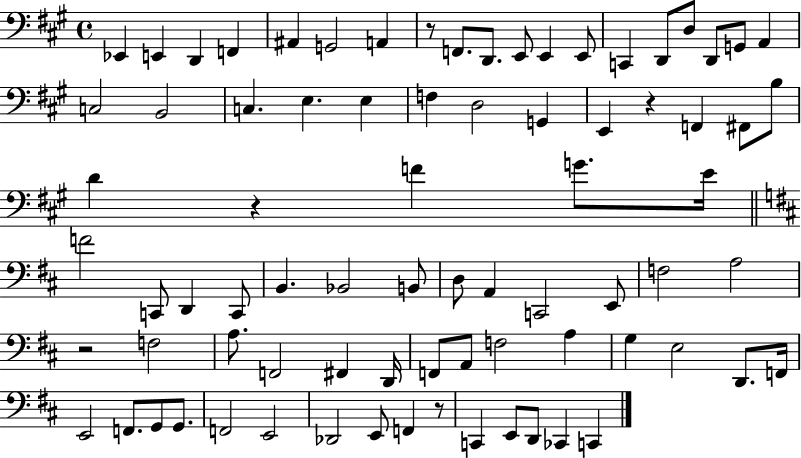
X:1
T:
M:C
L:1/8
K:A clef=bass
_E,,2 =E,,2 D,,2 =F,,2 | ^A,,2 =G,,4 =A,,2 | z =F,,3/2 D,,3/2 E,, E,,2 E,, | =C,,2 D,, D, D,, =G,, A,,2 |
=C,4 B,,4 | =C,3 E,3 E,2 | =F,2 D,4 =G,,2 | E,,2 z2 =F,,2 ^F,, B, |
D2 z2 =F2 =G3/2 E/2 ||
K:D clef=bass
=F4 =C,, D,,2 =C,, | B,,3 _B,,4 =B,, | D, A,,2 =C,,4 E,, | =F,4 A,4 |
z4 =F,4 | A,3/2 =F,,4 ^F,,2 D,,/2 | =F,, A,, =F,4 A,2 | G,2 E,4 D,,3/2 =F,,/2 |
E,,4 =F,,3/2 G,, G,,3/2 | =F,,4 E,,4 | _D,,4 E,, =F,,2 z | =C,,2 E,, D,, _C,,2 =C,,2 |]